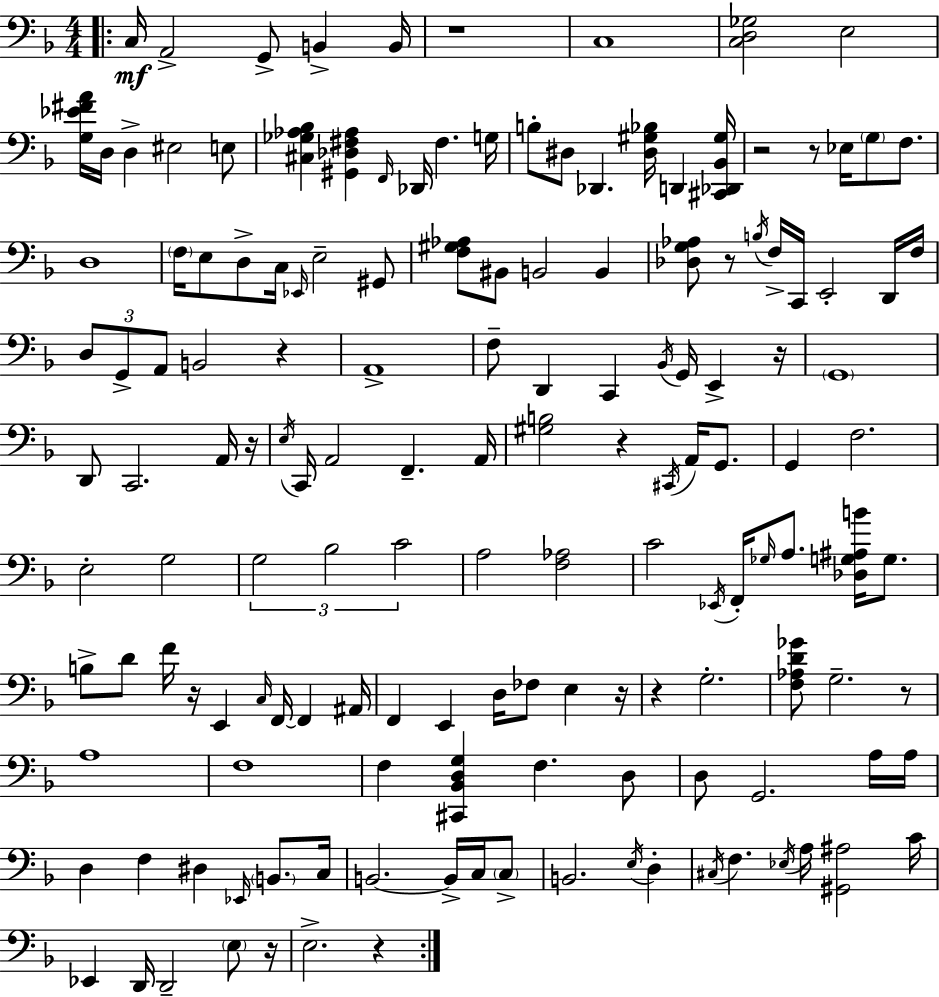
X:1
T:
M:4/4
L:1/8
K:Dm clef=bass
|: !mf!C,/2 !accent!A,,4 !accent!G,, !accent!=B,,2 =B,,/2 | z8 | C,8 | [C,D,_G,]4 E,4 |
[G,_E^FA]/2 D,/2 !accent!D,2 ^E,4 =E, | [^C,_G,_A,B,]2 [^G,,_D,^F,_A,]2 {=F,,/2} _D,,/2 ^F,3 =G,/2 | .=B, ^D, _D,,3 [^D,^G,_B,]/2 =D,,2 [^C,,_D,,_B,,^G,]/2 | z4 z _E,/2 G, F,3/2 |
D,8 | F,/2 E, !accent!D, C,/2 {_E,,/2} !tenuto!=E,4 ^G,, | [F,^G,_A,] ^B,, =B,,4 =B,,2 | [_D,G,_A,] z {/=B,/2} !accent!F,/2 C,,/2 .E,,4 =D,,/2 F,/2 |
(3D, !accent!G,, A,, =B,,4 z2 | !accent!A,,8 | !tenuto!F, D,,2 C,,2 {/B,,/2} G,,/2 !accent!E,,2 z/2 | G,,8 |
D,, C,,6 A,,/2 z/2 | {/E,/2} C,,/2 A,,4 !tenuto!F,,3 A,,/2 | [^G,=B,]4 z2 {/^C,,/2} A,,/2 =G,,3/2 | G,,2 F,6 |
.E,4 G,4 | (3G,4 B,4 C4 | A,4 [F,_A,]4 | C4 {/_E,,/2} .F,,/2 {_G,/2} A,3/2 [_D,=G,^A,=B]/2 =G,3/2 |
!accent!=B, D F/2 z/2 E,,2 {C,/2} F,,/2- F,,2 ^A,,/2 | F,,2 E,,2 D,/2 _F, E,2 z/2 | z2 .G,6 | [F,_A,D_G] !tenuto!=G,6 z |
A,8 | F,8 | F,2 [^C,,B,,D,G,]2 F,3 D, | D, G,,6 A,/2 A,/2 |
D,2 F,2 ^D,2 {_E,,/2} =B,,3/2 C,/2 | =B,,6- !accent!=B,,/2 C,/2 !accent!C, | =B,,6 {/E,/2} .D,2 | {/^C,/2} F,3 {/_E,/2} A,/2 [^G,,^A,]4 =C/2 |
_E,,2 D,,/2 !tenuto!D,,4 =E, z/2 | !accent!E,6 z2 :|